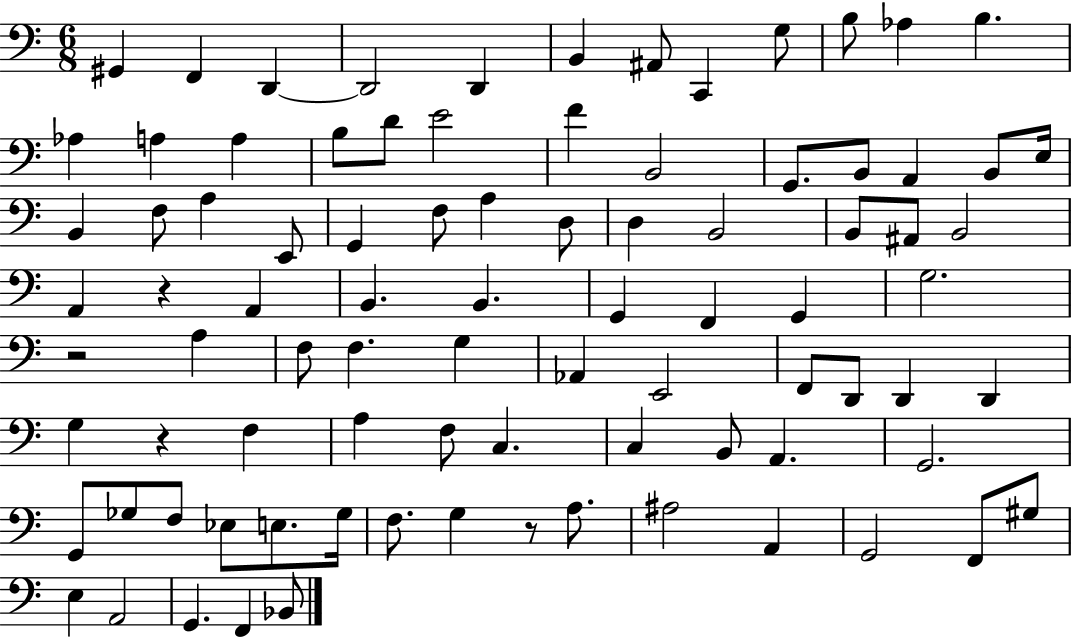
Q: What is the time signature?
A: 6/8